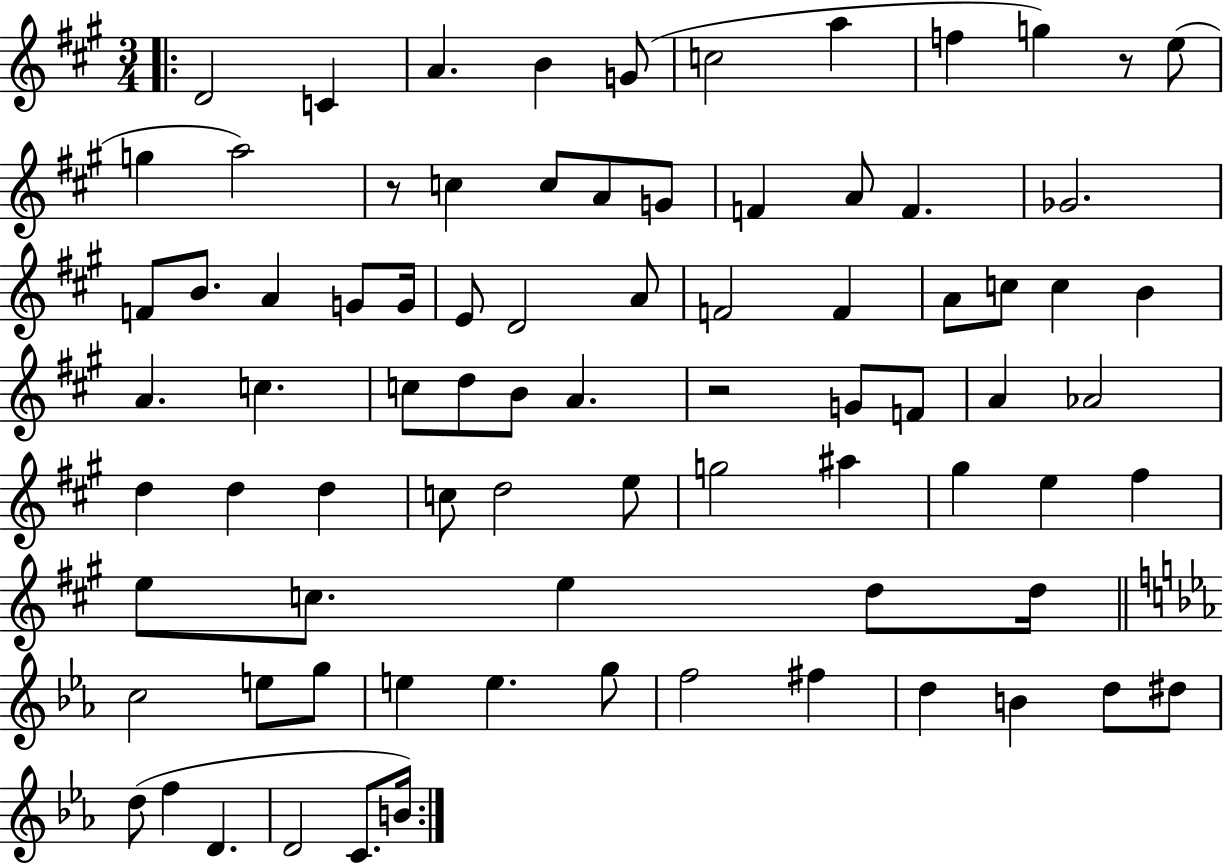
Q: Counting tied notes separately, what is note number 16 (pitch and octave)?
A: G4